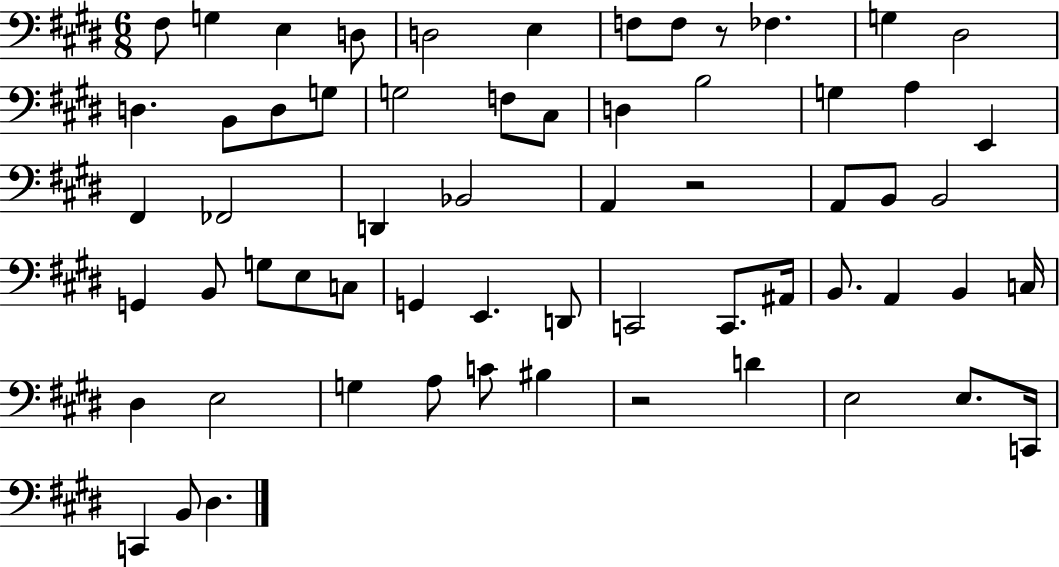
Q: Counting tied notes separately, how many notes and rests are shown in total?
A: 62